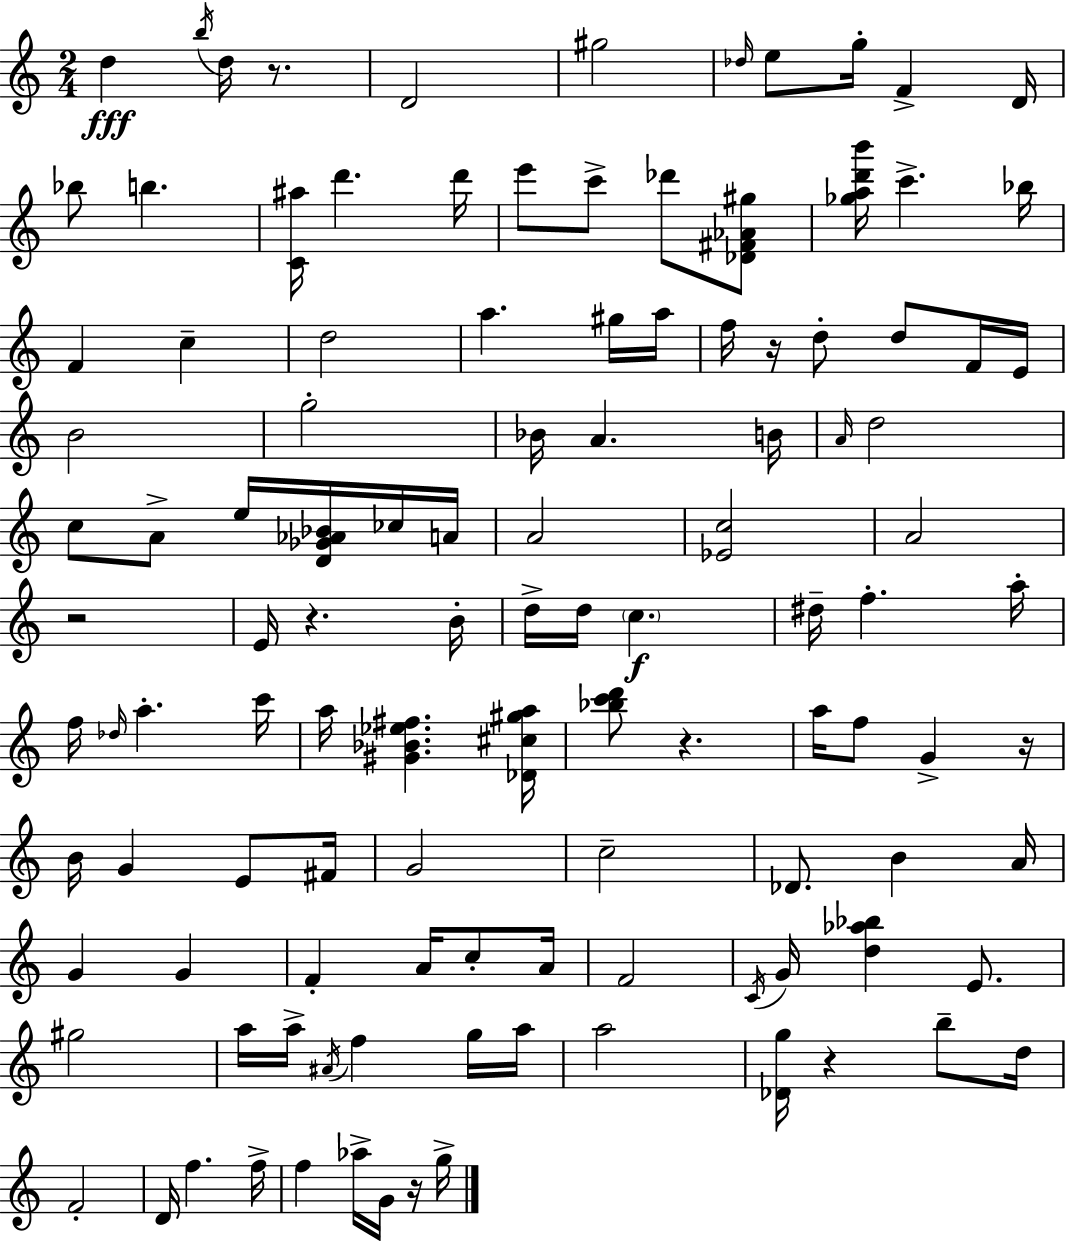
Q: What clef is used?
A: treble